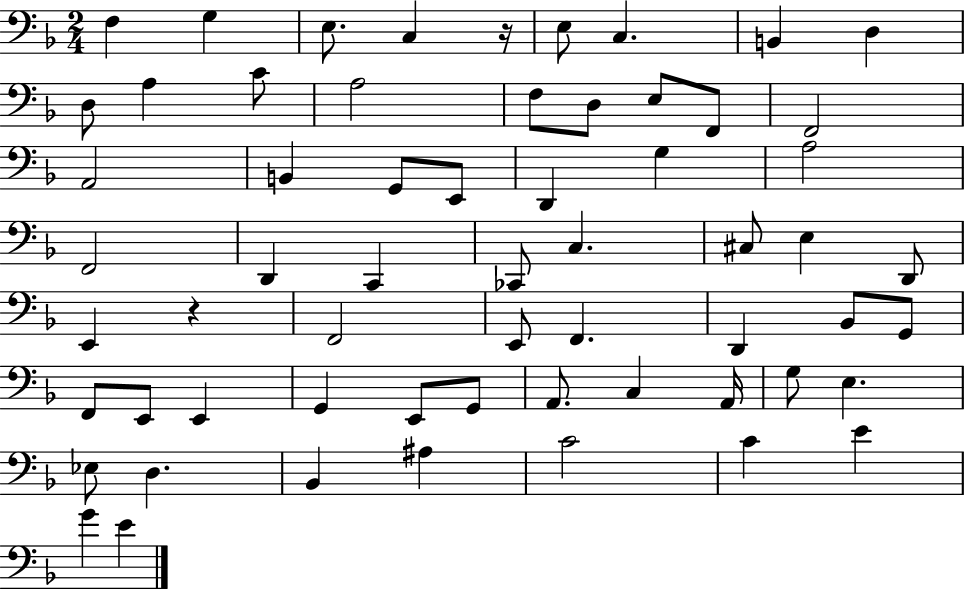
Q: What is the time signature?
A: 2/4